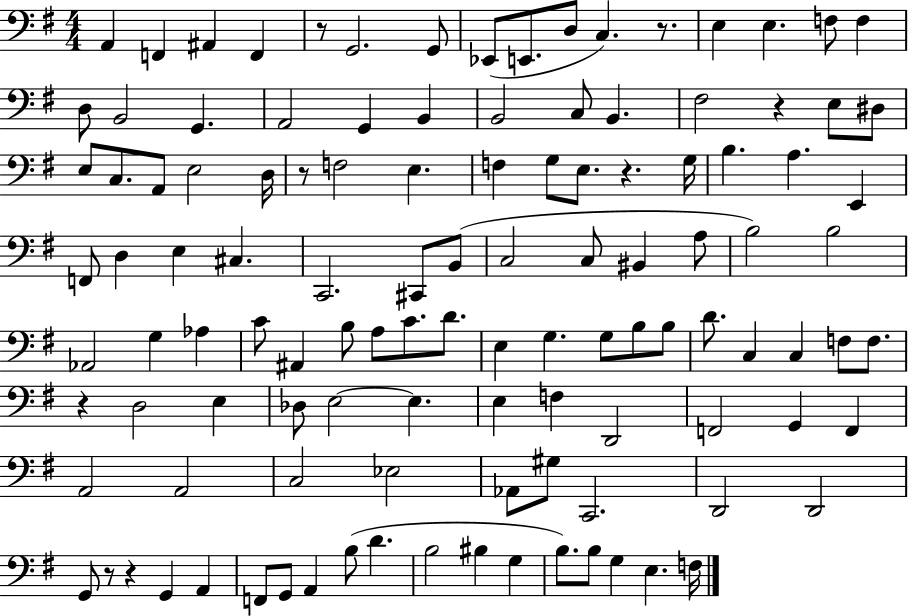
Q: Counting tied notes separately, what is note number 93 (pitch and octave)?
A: G2